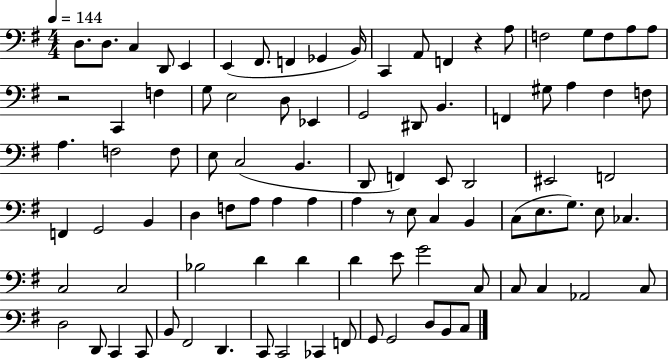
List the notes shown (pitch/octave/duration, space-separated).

D3/e. D3/e. C3/q D2/e E2/q E2/q F#2/e. F2/q Gb2/q B2/s C2/q A2/e F2/q R/q A3/e F3/h G3/e F3/e A3/e A3/e R/h C2/q F3/q G3/e E3/h D3/e Eb2/q G2/h D#2/e B2/q. F2/q G#3/e A3/q F#3/q F3/e A3/q. F3/h F3/e E3/e C3/h B2/q. D2/e F2/q E2/e D2/h E#2/h F2/h F2/q G2/h B2/q D3/q F3/e A3/e A3/q A3/q A3/q R/e E3/e C3/q B2/q C3/e E3/e. G3/e. E3/e Cb3/q. C3/h C3/h Bb3/h D4/q D4/q D4/q E4/e G4/h C3/e C3/e C3/q Ab2/h C3/e D3/h D2/e C2/q C2/e B2/e F#2/h D2/q. C2/e C2/h Cb2/q F2/e G2/e G2/h D3/e B2/e C3/e